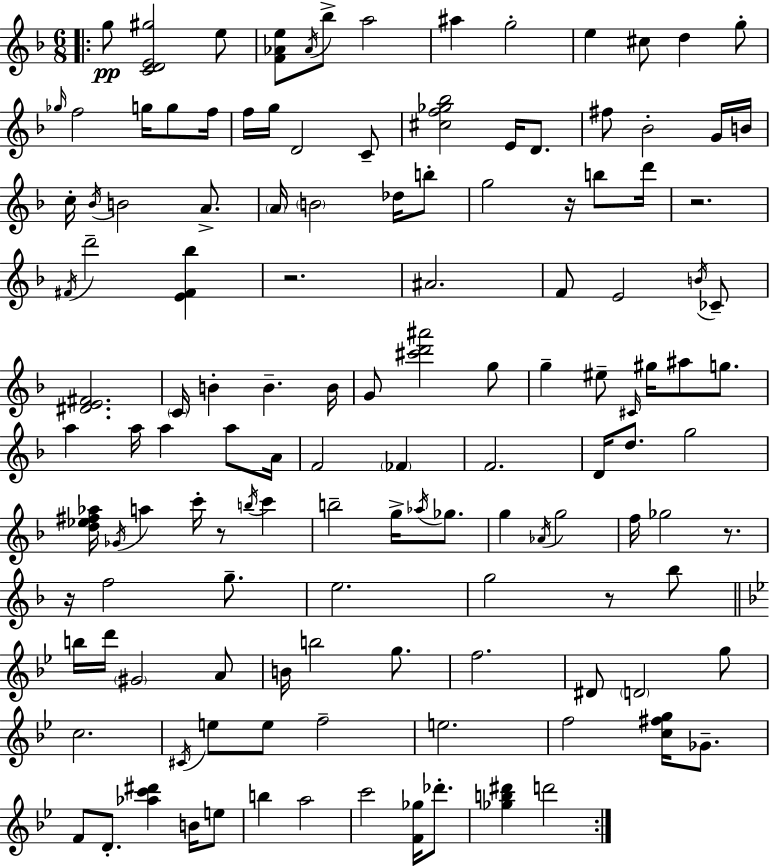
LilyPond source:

{
  \clef treble
  \numericTimeSignature
  \time 6/8
  \key f \major
  \repeat volta 2 { \bar ".|:" g''8\pp <c' d' e' gis''>2 e''8 | <f' aes' e''>8 \acciaccatura { aes'16 } bes''8-> a''2 | ais''4 g''2-. | e''4 cis''8 d''4 g''8-. | \break \grace { ges''16 } f''2 g''16 g''8 f''16 | f''16 g''16 d'2 c'8-- | <cis'' f'' ges'' bes''>2 e'16 d'8. | fis''8 bes'2-. g'16 b'16 | \break c''16-. \acciaccatura { bes'16 } b'2 a'8.-> | \parenthesize a'16 \parenthesize b'2 des''16 b''8-. | g''2 r16 b''8 d'''16 | r2. | \break \acciaccatura { fis'16 } d'''2-- <e' fis' bes''>4 | r2. | ais'2. | f'8 e'2 \acciaccatura { b'16 } ces'8-- | \break <dis' e' fis'>2. | \parenthesize c'16 b'4-. b'4.-- b'16 | g'8 <cis''' d''' ais'''>2 g''8 | g''4-- eis''8-- \grace { cis'16 } gis''16 ais''8 g''8. | \break a''4 a''16 a''4 a''8 a'16 | f'2 \parenthesize fes'4 | f'2. | d'16 d''8. g''2 | \break <d'' ees'' fis'' aes''>16 \acciaccatura { ges'16 } a''4 c'''16-. r8 \acciaccatura { b''16 } c'''4 | b''2-- g''16-> \acciaccatura { aes''16 } ges''8. | g''4 \acciaccatura { aes'16 } g''2 | f''16 ges''2 r8. | \break r16 f''2 g''8.-- | e''2. | g''2 r8 bes''8 | \bar "||" \break \key g \minor b''16 d'''16 \parenthesize gis'2 a'8 | b'16 b''2 g''8. | f''2. | dis'8 \parenthesize d'2 g''8 | \break c''2. | \acciaccatura { cis'16 } e''8 e''8 f''2-- | e''2. | f''2 <c'' fis'' g''>16 ges'8.-- | \break f'8 d'8.-. <aes'' c''' dis'''>4 b'16 e''8 | b''4 a''2 | c'''2 <f' ges''>16 des'''8.-. | <ges'' b'' dis'''>4 d'''2 | \break }
}